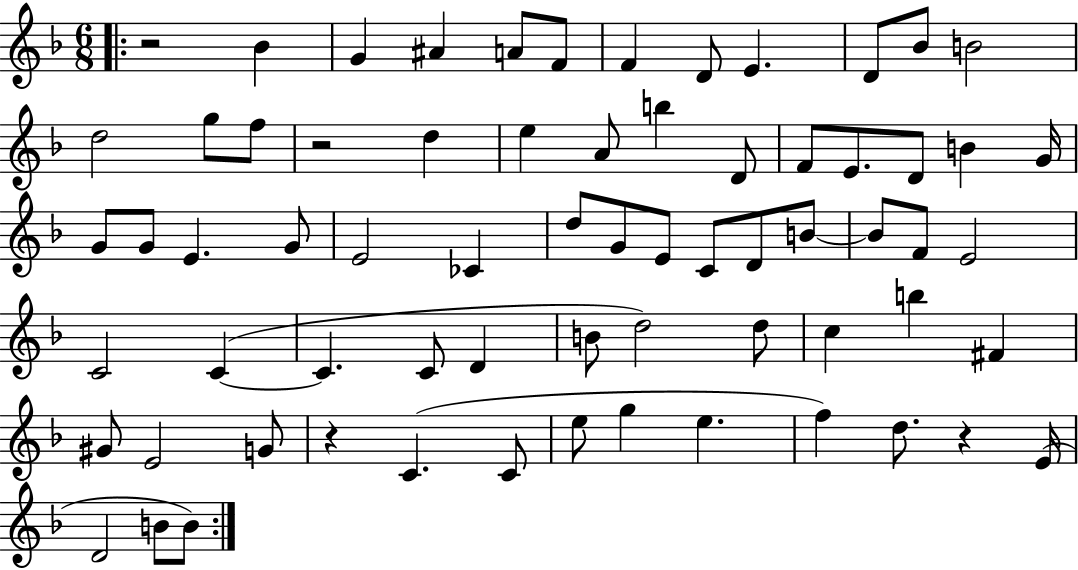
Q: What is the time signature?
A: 6/8